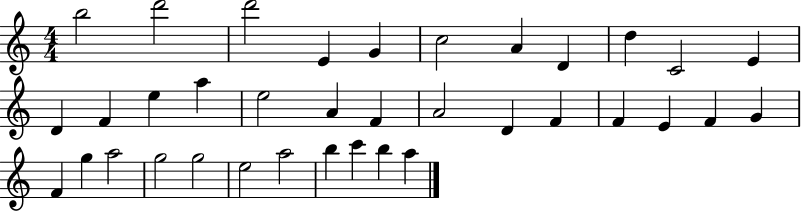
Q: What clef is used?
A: treble